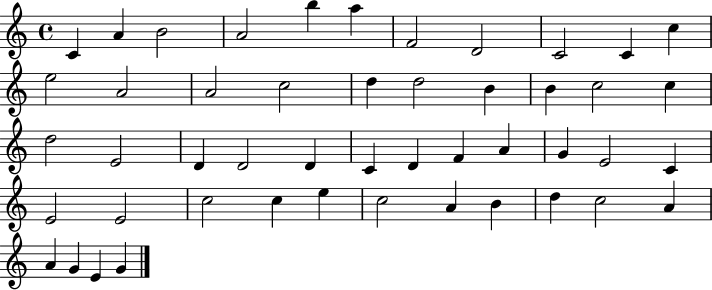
X:1
T:
M:C
L:1/8
K:C
C2 A2 B4 | A4 b2 a2 | F4 D4 | C4 C2 c2 |
e4 A4 | A4 c4 | d2 d4 B2 | B2 c4 c2 |
d4 E4 | D2 D4 D2 | C2 D2 F2 A2 | G2 E4 C2 |
E4 E4 | c4 c2 e2 | c4 A2 B2 | d2 c4 A2 |
A2 G2 E2 G2 |]